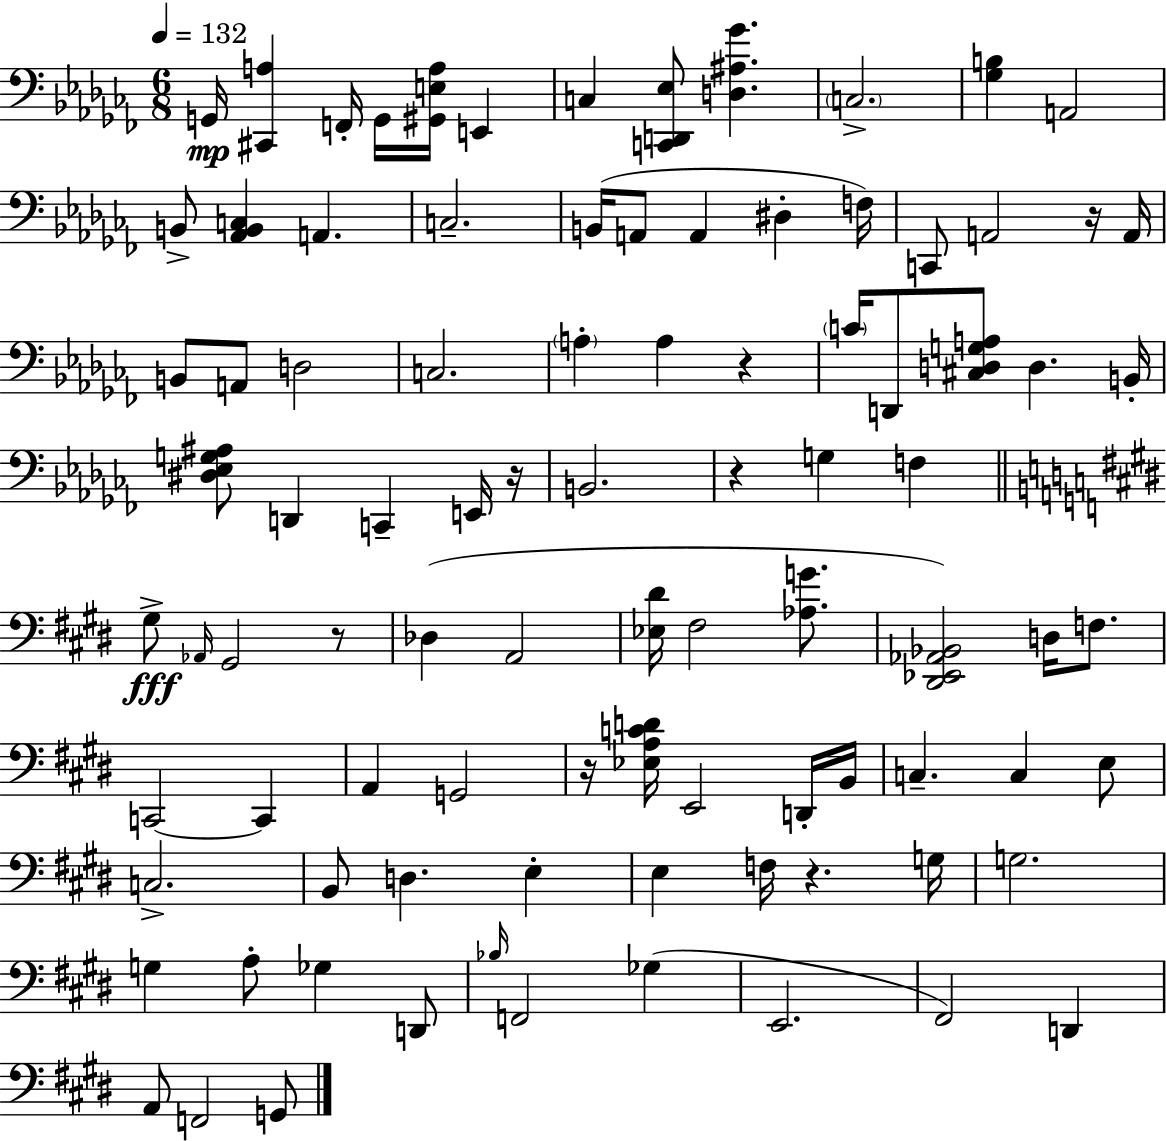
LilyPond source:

{
  \clef bass
  \numericTimeSignature
  \time 6/8
  \key aes \minor
  \tempo 4 = 132
  g,16\mp <cis, a>4 f,16-. g,16 <gis, e a>16 e,4 | c4 <c, d, ees>8 <d ais ges'>4. | \parenthesize c2.-> | <ges b>4 a,2 | \break b,8-> <aes, b, c>4 a,4. | c2.-- | b,16( a,8 a,4 dis4-. f16) | c,8 a,2 r16 a,16 | \break b,8 a,8 d2 | c2. | \parenthesize a4-. a4 r4 | \parenthesize c'16 d,8 <cis d g a>8 d4. b,16-. | \break <dis ees g ais>8 d,4 c,4-- e,16 r16 | b,2. | r4 g4 f4 | \bar "||" \break \key e \major gis8->\fff \grace { aes,16 } gis,2 r8 | des4( a,2 | <ees dis'>16 fis2 <aes g'>8. | <dis, ees, aes, bes,>2) d16 f8. | \break c,2~ c,4 | a,4 g,2 | r16 <ees a c' d'>16 e,2 d,16-. b,16 | c4.-- c4 e8 | \break c2.-> | b,8 d4. e4-. | e4 f16 r4. g16 | g2. | \break g4 a8-. ges4 d,8 | \grace { bes16 } f,2 ges4( | e,2. | fis,2) d,4 | \break a,8 f,2 g,8 | \bar "|."
}